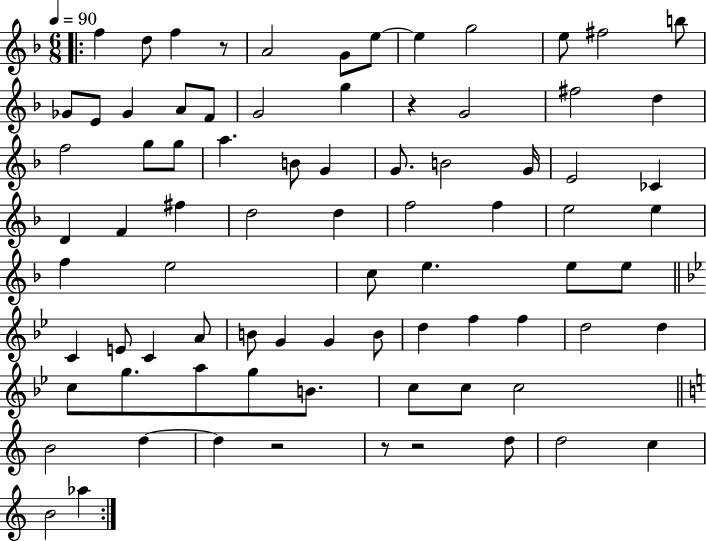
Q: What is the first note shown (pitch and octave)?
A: F5